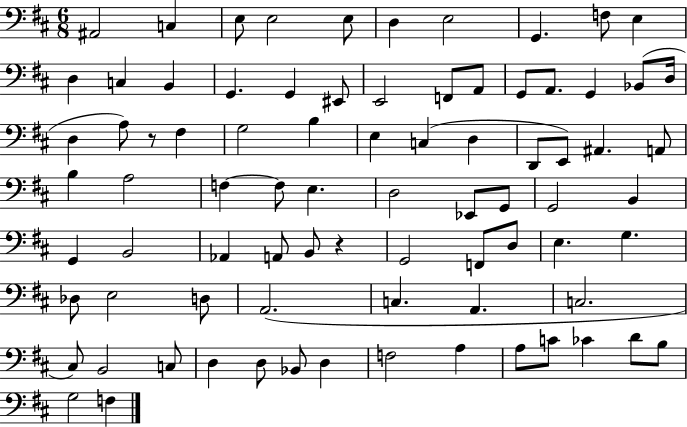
A#2/h C3/q E3/e E3/h E3/e D3/q E3/h G2/q. F3/e E3/q D3/q C3/q B2/q G2/q. G2/q E#2/e E2/h F2/e A2/e G2/e A2/e. G2/q Bb2/e D3/s D3/q A3/e R/e F#3/q G3/h B3/q E3/q C3/q D3/q D2/e E2/e A#2/q. A2/e B3/q A3/h F3/q F3/e E3/q. D3/h Eb2/e G2/e G2/h B2/q G2/q B2/h Ab2/q A2/e B2/e R/q G2/h F2/e D3/e E3/q. G3/q. Db3/e E3/h D3/e A2/h. C3/q. A2/q. C3/h. C#3/e B2/h C3/e D3/q D3/e Bb2/e D3/q F3/h A3/q A3/e C4/e Cb4/q D4/e B3/e G3/h F3/q